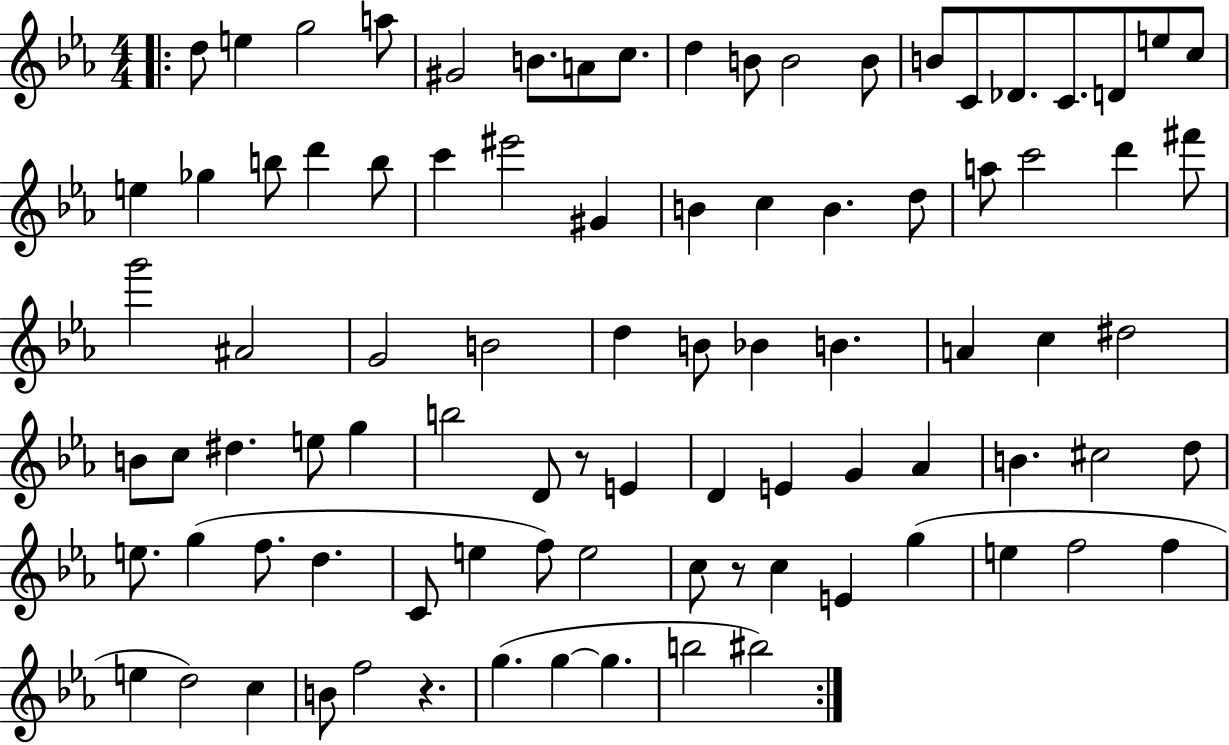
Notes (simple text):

D5/e E5/q G5/h A5/e G#4/h B4/e. A4/e C5/e. D5/q B4/e B4/h B4/e B4/e C4/e Db4/e. C4/e. D4/e E5/e C5/e E5/q Gb5/q B5/e D6/q B5/e C6/q E#6/h G#4/q B4/q C5/q B4/q. D5/e A5/e C6/h D6/q F#6/e G6/h A#4/h G4/h B4/h D5/q B4/e Bb4/q B4/q. A4/q C5/q D#5/h B4/e C5/e D#5/q. E5/e G5/q B5/h D4/e R/e E4/q D4/q E4/q G4/q Ab4/q B4/q. C#5/h D5/e E5/e. G5/q F5/e. D5/q. C4/e E5/q F5/e E5/h C5/e R/e C5/q E4/q G5/q E5/q F5/h F5/q E5/q D5/h C5/q B4/e F5/h R/q. G5/q. G5/q G5/q. B5/h B#5/h